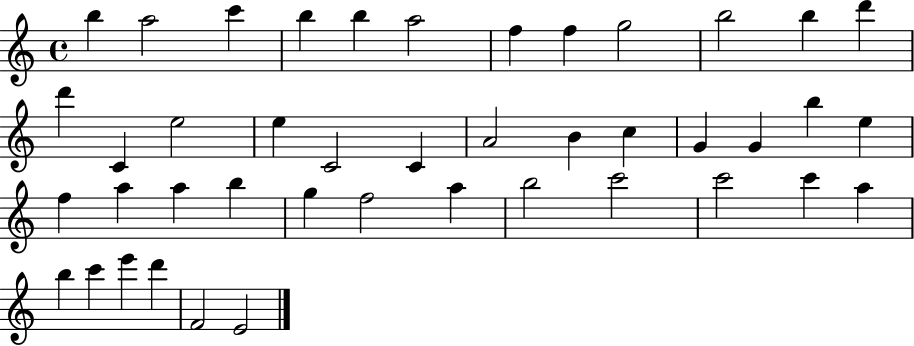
B5/q A5/h C6/q B5/q B5/q A5/h F5/q F5/q G5/h B5/h B5/q D6/q D6/q C4/q E5/h E5/q C4/h C4/q A4/h B4/q C5/q G4/q G4/q B5/q E5/q F5/q A5/q A5/q B5/q G5/q F5/h A5/q B5/h C6/h C6/h C6/q A5/q B5/q C6/q E6/q D6/q F4/h E4/h